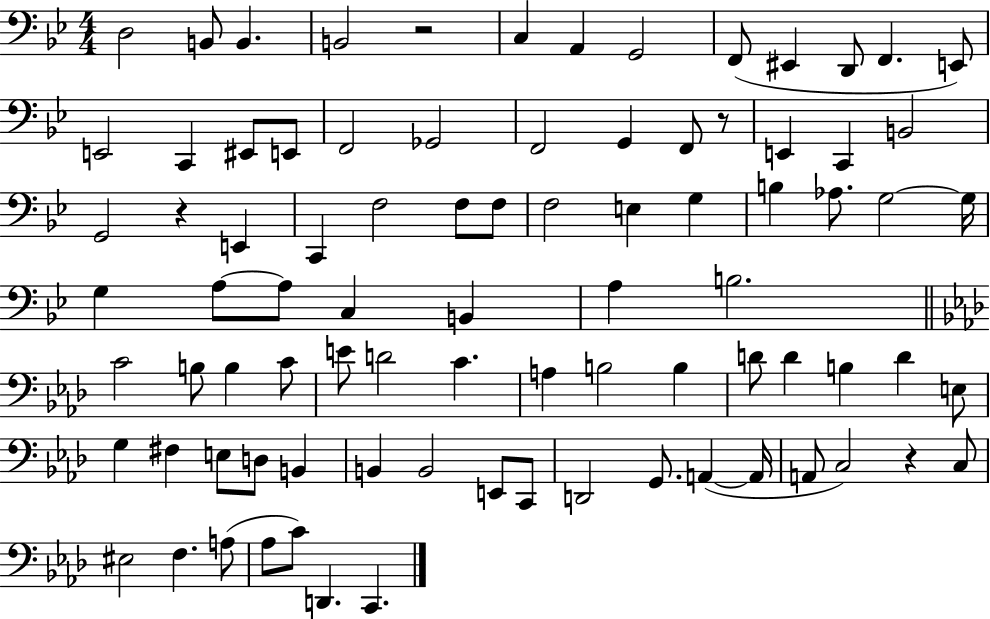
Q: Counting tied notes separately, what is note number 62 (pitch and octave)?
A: E3